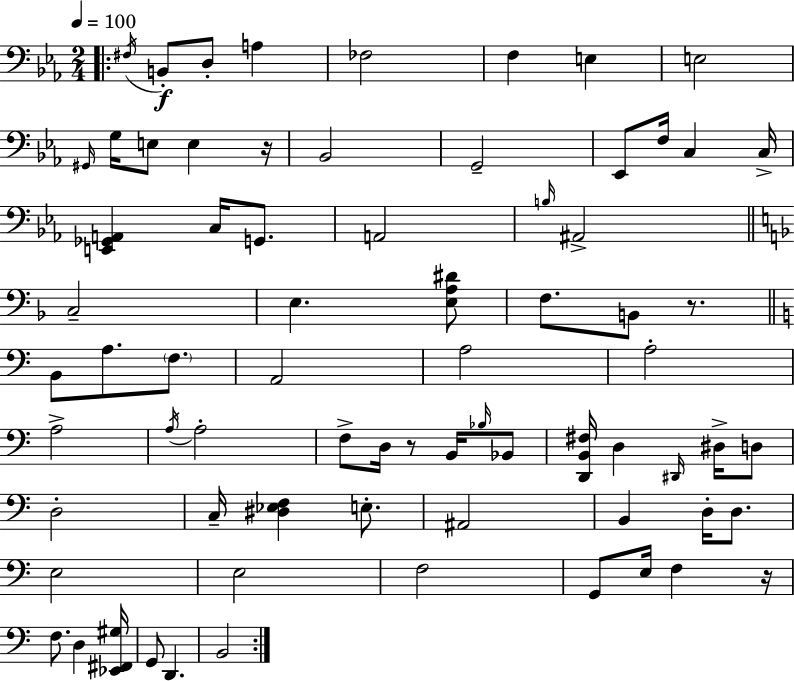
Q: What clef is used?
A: bass